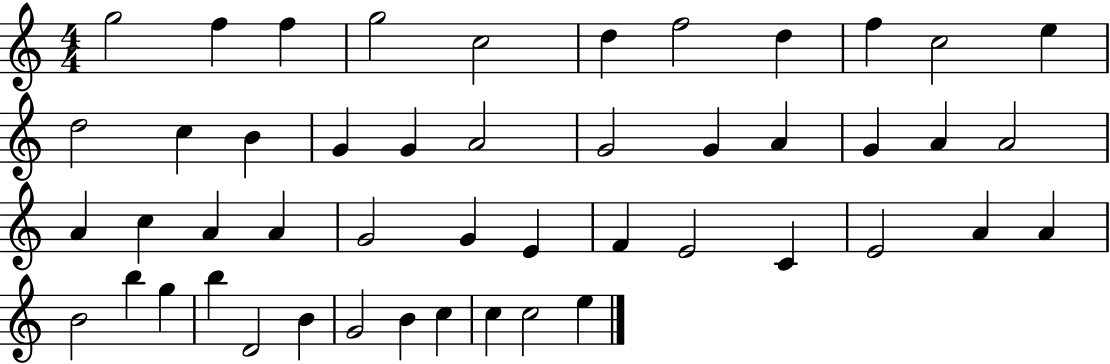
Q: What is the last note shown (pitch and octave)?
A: E5